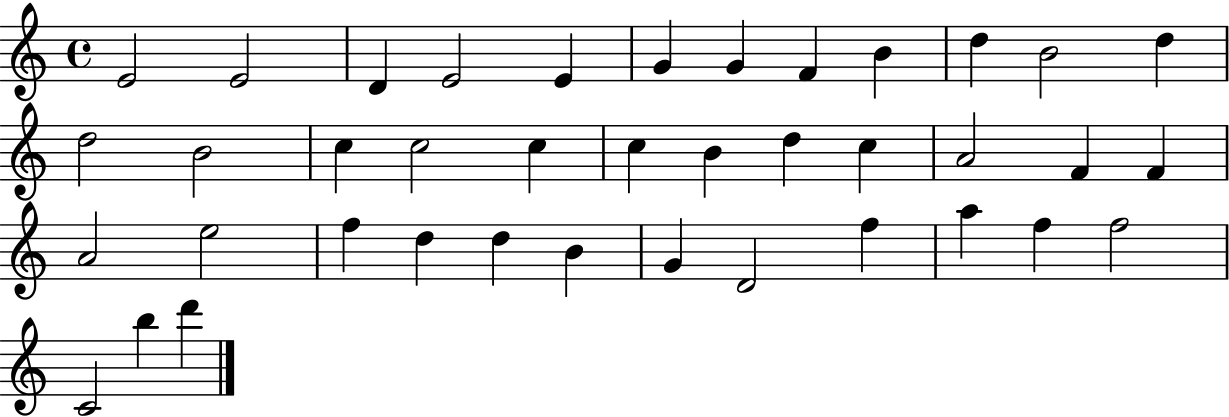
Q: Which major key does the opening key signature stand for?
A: C major